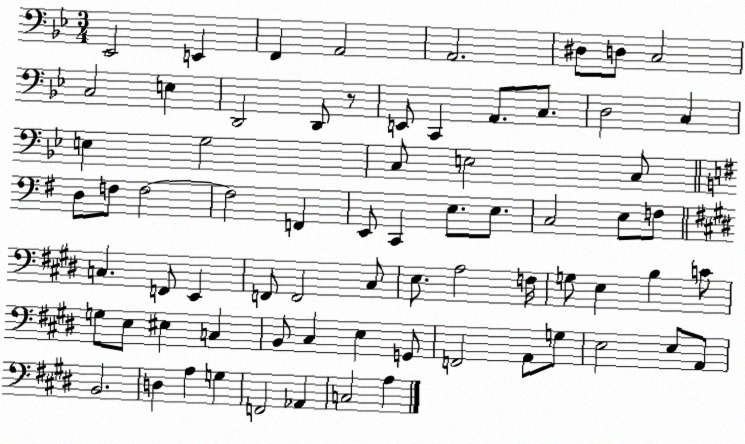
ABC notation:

X:1
T:
M:3/4
L:1/8
K:Bb clef=bass
E,,4 =E,,2 | F,,2 A,,4 | A,,6 | ^D, =D, C,4 |
C,4 =E,2 | D,,4 D,, z | =E,, C,,2 A,,3/2 C,3/2 | D,4 C,2 |
=E,2 G,4 | C, =E,4 C, ||
K:G clef=bass
D, =F, =F,4- | =F,4 =F,,2 | E,, C,,2 E,3/2 E,3/2 | C,4 E, =F, ||
K:E clef=bass
=C,3 =F,, E,,2 | =F,, =F,,4 C, | E,3/2 A,4 =F,/2 | =G, E,2 B,2 =C |
=G, E, ^E,2 =C,2 | B,, C,2 E,2 =G,, | =F,,4 A,, =G, | E,4 E, A,, |
B,,6 | =D,2 A,2 =G,2 | =F,,4 _A,,2 | =C,4 A,2 |]